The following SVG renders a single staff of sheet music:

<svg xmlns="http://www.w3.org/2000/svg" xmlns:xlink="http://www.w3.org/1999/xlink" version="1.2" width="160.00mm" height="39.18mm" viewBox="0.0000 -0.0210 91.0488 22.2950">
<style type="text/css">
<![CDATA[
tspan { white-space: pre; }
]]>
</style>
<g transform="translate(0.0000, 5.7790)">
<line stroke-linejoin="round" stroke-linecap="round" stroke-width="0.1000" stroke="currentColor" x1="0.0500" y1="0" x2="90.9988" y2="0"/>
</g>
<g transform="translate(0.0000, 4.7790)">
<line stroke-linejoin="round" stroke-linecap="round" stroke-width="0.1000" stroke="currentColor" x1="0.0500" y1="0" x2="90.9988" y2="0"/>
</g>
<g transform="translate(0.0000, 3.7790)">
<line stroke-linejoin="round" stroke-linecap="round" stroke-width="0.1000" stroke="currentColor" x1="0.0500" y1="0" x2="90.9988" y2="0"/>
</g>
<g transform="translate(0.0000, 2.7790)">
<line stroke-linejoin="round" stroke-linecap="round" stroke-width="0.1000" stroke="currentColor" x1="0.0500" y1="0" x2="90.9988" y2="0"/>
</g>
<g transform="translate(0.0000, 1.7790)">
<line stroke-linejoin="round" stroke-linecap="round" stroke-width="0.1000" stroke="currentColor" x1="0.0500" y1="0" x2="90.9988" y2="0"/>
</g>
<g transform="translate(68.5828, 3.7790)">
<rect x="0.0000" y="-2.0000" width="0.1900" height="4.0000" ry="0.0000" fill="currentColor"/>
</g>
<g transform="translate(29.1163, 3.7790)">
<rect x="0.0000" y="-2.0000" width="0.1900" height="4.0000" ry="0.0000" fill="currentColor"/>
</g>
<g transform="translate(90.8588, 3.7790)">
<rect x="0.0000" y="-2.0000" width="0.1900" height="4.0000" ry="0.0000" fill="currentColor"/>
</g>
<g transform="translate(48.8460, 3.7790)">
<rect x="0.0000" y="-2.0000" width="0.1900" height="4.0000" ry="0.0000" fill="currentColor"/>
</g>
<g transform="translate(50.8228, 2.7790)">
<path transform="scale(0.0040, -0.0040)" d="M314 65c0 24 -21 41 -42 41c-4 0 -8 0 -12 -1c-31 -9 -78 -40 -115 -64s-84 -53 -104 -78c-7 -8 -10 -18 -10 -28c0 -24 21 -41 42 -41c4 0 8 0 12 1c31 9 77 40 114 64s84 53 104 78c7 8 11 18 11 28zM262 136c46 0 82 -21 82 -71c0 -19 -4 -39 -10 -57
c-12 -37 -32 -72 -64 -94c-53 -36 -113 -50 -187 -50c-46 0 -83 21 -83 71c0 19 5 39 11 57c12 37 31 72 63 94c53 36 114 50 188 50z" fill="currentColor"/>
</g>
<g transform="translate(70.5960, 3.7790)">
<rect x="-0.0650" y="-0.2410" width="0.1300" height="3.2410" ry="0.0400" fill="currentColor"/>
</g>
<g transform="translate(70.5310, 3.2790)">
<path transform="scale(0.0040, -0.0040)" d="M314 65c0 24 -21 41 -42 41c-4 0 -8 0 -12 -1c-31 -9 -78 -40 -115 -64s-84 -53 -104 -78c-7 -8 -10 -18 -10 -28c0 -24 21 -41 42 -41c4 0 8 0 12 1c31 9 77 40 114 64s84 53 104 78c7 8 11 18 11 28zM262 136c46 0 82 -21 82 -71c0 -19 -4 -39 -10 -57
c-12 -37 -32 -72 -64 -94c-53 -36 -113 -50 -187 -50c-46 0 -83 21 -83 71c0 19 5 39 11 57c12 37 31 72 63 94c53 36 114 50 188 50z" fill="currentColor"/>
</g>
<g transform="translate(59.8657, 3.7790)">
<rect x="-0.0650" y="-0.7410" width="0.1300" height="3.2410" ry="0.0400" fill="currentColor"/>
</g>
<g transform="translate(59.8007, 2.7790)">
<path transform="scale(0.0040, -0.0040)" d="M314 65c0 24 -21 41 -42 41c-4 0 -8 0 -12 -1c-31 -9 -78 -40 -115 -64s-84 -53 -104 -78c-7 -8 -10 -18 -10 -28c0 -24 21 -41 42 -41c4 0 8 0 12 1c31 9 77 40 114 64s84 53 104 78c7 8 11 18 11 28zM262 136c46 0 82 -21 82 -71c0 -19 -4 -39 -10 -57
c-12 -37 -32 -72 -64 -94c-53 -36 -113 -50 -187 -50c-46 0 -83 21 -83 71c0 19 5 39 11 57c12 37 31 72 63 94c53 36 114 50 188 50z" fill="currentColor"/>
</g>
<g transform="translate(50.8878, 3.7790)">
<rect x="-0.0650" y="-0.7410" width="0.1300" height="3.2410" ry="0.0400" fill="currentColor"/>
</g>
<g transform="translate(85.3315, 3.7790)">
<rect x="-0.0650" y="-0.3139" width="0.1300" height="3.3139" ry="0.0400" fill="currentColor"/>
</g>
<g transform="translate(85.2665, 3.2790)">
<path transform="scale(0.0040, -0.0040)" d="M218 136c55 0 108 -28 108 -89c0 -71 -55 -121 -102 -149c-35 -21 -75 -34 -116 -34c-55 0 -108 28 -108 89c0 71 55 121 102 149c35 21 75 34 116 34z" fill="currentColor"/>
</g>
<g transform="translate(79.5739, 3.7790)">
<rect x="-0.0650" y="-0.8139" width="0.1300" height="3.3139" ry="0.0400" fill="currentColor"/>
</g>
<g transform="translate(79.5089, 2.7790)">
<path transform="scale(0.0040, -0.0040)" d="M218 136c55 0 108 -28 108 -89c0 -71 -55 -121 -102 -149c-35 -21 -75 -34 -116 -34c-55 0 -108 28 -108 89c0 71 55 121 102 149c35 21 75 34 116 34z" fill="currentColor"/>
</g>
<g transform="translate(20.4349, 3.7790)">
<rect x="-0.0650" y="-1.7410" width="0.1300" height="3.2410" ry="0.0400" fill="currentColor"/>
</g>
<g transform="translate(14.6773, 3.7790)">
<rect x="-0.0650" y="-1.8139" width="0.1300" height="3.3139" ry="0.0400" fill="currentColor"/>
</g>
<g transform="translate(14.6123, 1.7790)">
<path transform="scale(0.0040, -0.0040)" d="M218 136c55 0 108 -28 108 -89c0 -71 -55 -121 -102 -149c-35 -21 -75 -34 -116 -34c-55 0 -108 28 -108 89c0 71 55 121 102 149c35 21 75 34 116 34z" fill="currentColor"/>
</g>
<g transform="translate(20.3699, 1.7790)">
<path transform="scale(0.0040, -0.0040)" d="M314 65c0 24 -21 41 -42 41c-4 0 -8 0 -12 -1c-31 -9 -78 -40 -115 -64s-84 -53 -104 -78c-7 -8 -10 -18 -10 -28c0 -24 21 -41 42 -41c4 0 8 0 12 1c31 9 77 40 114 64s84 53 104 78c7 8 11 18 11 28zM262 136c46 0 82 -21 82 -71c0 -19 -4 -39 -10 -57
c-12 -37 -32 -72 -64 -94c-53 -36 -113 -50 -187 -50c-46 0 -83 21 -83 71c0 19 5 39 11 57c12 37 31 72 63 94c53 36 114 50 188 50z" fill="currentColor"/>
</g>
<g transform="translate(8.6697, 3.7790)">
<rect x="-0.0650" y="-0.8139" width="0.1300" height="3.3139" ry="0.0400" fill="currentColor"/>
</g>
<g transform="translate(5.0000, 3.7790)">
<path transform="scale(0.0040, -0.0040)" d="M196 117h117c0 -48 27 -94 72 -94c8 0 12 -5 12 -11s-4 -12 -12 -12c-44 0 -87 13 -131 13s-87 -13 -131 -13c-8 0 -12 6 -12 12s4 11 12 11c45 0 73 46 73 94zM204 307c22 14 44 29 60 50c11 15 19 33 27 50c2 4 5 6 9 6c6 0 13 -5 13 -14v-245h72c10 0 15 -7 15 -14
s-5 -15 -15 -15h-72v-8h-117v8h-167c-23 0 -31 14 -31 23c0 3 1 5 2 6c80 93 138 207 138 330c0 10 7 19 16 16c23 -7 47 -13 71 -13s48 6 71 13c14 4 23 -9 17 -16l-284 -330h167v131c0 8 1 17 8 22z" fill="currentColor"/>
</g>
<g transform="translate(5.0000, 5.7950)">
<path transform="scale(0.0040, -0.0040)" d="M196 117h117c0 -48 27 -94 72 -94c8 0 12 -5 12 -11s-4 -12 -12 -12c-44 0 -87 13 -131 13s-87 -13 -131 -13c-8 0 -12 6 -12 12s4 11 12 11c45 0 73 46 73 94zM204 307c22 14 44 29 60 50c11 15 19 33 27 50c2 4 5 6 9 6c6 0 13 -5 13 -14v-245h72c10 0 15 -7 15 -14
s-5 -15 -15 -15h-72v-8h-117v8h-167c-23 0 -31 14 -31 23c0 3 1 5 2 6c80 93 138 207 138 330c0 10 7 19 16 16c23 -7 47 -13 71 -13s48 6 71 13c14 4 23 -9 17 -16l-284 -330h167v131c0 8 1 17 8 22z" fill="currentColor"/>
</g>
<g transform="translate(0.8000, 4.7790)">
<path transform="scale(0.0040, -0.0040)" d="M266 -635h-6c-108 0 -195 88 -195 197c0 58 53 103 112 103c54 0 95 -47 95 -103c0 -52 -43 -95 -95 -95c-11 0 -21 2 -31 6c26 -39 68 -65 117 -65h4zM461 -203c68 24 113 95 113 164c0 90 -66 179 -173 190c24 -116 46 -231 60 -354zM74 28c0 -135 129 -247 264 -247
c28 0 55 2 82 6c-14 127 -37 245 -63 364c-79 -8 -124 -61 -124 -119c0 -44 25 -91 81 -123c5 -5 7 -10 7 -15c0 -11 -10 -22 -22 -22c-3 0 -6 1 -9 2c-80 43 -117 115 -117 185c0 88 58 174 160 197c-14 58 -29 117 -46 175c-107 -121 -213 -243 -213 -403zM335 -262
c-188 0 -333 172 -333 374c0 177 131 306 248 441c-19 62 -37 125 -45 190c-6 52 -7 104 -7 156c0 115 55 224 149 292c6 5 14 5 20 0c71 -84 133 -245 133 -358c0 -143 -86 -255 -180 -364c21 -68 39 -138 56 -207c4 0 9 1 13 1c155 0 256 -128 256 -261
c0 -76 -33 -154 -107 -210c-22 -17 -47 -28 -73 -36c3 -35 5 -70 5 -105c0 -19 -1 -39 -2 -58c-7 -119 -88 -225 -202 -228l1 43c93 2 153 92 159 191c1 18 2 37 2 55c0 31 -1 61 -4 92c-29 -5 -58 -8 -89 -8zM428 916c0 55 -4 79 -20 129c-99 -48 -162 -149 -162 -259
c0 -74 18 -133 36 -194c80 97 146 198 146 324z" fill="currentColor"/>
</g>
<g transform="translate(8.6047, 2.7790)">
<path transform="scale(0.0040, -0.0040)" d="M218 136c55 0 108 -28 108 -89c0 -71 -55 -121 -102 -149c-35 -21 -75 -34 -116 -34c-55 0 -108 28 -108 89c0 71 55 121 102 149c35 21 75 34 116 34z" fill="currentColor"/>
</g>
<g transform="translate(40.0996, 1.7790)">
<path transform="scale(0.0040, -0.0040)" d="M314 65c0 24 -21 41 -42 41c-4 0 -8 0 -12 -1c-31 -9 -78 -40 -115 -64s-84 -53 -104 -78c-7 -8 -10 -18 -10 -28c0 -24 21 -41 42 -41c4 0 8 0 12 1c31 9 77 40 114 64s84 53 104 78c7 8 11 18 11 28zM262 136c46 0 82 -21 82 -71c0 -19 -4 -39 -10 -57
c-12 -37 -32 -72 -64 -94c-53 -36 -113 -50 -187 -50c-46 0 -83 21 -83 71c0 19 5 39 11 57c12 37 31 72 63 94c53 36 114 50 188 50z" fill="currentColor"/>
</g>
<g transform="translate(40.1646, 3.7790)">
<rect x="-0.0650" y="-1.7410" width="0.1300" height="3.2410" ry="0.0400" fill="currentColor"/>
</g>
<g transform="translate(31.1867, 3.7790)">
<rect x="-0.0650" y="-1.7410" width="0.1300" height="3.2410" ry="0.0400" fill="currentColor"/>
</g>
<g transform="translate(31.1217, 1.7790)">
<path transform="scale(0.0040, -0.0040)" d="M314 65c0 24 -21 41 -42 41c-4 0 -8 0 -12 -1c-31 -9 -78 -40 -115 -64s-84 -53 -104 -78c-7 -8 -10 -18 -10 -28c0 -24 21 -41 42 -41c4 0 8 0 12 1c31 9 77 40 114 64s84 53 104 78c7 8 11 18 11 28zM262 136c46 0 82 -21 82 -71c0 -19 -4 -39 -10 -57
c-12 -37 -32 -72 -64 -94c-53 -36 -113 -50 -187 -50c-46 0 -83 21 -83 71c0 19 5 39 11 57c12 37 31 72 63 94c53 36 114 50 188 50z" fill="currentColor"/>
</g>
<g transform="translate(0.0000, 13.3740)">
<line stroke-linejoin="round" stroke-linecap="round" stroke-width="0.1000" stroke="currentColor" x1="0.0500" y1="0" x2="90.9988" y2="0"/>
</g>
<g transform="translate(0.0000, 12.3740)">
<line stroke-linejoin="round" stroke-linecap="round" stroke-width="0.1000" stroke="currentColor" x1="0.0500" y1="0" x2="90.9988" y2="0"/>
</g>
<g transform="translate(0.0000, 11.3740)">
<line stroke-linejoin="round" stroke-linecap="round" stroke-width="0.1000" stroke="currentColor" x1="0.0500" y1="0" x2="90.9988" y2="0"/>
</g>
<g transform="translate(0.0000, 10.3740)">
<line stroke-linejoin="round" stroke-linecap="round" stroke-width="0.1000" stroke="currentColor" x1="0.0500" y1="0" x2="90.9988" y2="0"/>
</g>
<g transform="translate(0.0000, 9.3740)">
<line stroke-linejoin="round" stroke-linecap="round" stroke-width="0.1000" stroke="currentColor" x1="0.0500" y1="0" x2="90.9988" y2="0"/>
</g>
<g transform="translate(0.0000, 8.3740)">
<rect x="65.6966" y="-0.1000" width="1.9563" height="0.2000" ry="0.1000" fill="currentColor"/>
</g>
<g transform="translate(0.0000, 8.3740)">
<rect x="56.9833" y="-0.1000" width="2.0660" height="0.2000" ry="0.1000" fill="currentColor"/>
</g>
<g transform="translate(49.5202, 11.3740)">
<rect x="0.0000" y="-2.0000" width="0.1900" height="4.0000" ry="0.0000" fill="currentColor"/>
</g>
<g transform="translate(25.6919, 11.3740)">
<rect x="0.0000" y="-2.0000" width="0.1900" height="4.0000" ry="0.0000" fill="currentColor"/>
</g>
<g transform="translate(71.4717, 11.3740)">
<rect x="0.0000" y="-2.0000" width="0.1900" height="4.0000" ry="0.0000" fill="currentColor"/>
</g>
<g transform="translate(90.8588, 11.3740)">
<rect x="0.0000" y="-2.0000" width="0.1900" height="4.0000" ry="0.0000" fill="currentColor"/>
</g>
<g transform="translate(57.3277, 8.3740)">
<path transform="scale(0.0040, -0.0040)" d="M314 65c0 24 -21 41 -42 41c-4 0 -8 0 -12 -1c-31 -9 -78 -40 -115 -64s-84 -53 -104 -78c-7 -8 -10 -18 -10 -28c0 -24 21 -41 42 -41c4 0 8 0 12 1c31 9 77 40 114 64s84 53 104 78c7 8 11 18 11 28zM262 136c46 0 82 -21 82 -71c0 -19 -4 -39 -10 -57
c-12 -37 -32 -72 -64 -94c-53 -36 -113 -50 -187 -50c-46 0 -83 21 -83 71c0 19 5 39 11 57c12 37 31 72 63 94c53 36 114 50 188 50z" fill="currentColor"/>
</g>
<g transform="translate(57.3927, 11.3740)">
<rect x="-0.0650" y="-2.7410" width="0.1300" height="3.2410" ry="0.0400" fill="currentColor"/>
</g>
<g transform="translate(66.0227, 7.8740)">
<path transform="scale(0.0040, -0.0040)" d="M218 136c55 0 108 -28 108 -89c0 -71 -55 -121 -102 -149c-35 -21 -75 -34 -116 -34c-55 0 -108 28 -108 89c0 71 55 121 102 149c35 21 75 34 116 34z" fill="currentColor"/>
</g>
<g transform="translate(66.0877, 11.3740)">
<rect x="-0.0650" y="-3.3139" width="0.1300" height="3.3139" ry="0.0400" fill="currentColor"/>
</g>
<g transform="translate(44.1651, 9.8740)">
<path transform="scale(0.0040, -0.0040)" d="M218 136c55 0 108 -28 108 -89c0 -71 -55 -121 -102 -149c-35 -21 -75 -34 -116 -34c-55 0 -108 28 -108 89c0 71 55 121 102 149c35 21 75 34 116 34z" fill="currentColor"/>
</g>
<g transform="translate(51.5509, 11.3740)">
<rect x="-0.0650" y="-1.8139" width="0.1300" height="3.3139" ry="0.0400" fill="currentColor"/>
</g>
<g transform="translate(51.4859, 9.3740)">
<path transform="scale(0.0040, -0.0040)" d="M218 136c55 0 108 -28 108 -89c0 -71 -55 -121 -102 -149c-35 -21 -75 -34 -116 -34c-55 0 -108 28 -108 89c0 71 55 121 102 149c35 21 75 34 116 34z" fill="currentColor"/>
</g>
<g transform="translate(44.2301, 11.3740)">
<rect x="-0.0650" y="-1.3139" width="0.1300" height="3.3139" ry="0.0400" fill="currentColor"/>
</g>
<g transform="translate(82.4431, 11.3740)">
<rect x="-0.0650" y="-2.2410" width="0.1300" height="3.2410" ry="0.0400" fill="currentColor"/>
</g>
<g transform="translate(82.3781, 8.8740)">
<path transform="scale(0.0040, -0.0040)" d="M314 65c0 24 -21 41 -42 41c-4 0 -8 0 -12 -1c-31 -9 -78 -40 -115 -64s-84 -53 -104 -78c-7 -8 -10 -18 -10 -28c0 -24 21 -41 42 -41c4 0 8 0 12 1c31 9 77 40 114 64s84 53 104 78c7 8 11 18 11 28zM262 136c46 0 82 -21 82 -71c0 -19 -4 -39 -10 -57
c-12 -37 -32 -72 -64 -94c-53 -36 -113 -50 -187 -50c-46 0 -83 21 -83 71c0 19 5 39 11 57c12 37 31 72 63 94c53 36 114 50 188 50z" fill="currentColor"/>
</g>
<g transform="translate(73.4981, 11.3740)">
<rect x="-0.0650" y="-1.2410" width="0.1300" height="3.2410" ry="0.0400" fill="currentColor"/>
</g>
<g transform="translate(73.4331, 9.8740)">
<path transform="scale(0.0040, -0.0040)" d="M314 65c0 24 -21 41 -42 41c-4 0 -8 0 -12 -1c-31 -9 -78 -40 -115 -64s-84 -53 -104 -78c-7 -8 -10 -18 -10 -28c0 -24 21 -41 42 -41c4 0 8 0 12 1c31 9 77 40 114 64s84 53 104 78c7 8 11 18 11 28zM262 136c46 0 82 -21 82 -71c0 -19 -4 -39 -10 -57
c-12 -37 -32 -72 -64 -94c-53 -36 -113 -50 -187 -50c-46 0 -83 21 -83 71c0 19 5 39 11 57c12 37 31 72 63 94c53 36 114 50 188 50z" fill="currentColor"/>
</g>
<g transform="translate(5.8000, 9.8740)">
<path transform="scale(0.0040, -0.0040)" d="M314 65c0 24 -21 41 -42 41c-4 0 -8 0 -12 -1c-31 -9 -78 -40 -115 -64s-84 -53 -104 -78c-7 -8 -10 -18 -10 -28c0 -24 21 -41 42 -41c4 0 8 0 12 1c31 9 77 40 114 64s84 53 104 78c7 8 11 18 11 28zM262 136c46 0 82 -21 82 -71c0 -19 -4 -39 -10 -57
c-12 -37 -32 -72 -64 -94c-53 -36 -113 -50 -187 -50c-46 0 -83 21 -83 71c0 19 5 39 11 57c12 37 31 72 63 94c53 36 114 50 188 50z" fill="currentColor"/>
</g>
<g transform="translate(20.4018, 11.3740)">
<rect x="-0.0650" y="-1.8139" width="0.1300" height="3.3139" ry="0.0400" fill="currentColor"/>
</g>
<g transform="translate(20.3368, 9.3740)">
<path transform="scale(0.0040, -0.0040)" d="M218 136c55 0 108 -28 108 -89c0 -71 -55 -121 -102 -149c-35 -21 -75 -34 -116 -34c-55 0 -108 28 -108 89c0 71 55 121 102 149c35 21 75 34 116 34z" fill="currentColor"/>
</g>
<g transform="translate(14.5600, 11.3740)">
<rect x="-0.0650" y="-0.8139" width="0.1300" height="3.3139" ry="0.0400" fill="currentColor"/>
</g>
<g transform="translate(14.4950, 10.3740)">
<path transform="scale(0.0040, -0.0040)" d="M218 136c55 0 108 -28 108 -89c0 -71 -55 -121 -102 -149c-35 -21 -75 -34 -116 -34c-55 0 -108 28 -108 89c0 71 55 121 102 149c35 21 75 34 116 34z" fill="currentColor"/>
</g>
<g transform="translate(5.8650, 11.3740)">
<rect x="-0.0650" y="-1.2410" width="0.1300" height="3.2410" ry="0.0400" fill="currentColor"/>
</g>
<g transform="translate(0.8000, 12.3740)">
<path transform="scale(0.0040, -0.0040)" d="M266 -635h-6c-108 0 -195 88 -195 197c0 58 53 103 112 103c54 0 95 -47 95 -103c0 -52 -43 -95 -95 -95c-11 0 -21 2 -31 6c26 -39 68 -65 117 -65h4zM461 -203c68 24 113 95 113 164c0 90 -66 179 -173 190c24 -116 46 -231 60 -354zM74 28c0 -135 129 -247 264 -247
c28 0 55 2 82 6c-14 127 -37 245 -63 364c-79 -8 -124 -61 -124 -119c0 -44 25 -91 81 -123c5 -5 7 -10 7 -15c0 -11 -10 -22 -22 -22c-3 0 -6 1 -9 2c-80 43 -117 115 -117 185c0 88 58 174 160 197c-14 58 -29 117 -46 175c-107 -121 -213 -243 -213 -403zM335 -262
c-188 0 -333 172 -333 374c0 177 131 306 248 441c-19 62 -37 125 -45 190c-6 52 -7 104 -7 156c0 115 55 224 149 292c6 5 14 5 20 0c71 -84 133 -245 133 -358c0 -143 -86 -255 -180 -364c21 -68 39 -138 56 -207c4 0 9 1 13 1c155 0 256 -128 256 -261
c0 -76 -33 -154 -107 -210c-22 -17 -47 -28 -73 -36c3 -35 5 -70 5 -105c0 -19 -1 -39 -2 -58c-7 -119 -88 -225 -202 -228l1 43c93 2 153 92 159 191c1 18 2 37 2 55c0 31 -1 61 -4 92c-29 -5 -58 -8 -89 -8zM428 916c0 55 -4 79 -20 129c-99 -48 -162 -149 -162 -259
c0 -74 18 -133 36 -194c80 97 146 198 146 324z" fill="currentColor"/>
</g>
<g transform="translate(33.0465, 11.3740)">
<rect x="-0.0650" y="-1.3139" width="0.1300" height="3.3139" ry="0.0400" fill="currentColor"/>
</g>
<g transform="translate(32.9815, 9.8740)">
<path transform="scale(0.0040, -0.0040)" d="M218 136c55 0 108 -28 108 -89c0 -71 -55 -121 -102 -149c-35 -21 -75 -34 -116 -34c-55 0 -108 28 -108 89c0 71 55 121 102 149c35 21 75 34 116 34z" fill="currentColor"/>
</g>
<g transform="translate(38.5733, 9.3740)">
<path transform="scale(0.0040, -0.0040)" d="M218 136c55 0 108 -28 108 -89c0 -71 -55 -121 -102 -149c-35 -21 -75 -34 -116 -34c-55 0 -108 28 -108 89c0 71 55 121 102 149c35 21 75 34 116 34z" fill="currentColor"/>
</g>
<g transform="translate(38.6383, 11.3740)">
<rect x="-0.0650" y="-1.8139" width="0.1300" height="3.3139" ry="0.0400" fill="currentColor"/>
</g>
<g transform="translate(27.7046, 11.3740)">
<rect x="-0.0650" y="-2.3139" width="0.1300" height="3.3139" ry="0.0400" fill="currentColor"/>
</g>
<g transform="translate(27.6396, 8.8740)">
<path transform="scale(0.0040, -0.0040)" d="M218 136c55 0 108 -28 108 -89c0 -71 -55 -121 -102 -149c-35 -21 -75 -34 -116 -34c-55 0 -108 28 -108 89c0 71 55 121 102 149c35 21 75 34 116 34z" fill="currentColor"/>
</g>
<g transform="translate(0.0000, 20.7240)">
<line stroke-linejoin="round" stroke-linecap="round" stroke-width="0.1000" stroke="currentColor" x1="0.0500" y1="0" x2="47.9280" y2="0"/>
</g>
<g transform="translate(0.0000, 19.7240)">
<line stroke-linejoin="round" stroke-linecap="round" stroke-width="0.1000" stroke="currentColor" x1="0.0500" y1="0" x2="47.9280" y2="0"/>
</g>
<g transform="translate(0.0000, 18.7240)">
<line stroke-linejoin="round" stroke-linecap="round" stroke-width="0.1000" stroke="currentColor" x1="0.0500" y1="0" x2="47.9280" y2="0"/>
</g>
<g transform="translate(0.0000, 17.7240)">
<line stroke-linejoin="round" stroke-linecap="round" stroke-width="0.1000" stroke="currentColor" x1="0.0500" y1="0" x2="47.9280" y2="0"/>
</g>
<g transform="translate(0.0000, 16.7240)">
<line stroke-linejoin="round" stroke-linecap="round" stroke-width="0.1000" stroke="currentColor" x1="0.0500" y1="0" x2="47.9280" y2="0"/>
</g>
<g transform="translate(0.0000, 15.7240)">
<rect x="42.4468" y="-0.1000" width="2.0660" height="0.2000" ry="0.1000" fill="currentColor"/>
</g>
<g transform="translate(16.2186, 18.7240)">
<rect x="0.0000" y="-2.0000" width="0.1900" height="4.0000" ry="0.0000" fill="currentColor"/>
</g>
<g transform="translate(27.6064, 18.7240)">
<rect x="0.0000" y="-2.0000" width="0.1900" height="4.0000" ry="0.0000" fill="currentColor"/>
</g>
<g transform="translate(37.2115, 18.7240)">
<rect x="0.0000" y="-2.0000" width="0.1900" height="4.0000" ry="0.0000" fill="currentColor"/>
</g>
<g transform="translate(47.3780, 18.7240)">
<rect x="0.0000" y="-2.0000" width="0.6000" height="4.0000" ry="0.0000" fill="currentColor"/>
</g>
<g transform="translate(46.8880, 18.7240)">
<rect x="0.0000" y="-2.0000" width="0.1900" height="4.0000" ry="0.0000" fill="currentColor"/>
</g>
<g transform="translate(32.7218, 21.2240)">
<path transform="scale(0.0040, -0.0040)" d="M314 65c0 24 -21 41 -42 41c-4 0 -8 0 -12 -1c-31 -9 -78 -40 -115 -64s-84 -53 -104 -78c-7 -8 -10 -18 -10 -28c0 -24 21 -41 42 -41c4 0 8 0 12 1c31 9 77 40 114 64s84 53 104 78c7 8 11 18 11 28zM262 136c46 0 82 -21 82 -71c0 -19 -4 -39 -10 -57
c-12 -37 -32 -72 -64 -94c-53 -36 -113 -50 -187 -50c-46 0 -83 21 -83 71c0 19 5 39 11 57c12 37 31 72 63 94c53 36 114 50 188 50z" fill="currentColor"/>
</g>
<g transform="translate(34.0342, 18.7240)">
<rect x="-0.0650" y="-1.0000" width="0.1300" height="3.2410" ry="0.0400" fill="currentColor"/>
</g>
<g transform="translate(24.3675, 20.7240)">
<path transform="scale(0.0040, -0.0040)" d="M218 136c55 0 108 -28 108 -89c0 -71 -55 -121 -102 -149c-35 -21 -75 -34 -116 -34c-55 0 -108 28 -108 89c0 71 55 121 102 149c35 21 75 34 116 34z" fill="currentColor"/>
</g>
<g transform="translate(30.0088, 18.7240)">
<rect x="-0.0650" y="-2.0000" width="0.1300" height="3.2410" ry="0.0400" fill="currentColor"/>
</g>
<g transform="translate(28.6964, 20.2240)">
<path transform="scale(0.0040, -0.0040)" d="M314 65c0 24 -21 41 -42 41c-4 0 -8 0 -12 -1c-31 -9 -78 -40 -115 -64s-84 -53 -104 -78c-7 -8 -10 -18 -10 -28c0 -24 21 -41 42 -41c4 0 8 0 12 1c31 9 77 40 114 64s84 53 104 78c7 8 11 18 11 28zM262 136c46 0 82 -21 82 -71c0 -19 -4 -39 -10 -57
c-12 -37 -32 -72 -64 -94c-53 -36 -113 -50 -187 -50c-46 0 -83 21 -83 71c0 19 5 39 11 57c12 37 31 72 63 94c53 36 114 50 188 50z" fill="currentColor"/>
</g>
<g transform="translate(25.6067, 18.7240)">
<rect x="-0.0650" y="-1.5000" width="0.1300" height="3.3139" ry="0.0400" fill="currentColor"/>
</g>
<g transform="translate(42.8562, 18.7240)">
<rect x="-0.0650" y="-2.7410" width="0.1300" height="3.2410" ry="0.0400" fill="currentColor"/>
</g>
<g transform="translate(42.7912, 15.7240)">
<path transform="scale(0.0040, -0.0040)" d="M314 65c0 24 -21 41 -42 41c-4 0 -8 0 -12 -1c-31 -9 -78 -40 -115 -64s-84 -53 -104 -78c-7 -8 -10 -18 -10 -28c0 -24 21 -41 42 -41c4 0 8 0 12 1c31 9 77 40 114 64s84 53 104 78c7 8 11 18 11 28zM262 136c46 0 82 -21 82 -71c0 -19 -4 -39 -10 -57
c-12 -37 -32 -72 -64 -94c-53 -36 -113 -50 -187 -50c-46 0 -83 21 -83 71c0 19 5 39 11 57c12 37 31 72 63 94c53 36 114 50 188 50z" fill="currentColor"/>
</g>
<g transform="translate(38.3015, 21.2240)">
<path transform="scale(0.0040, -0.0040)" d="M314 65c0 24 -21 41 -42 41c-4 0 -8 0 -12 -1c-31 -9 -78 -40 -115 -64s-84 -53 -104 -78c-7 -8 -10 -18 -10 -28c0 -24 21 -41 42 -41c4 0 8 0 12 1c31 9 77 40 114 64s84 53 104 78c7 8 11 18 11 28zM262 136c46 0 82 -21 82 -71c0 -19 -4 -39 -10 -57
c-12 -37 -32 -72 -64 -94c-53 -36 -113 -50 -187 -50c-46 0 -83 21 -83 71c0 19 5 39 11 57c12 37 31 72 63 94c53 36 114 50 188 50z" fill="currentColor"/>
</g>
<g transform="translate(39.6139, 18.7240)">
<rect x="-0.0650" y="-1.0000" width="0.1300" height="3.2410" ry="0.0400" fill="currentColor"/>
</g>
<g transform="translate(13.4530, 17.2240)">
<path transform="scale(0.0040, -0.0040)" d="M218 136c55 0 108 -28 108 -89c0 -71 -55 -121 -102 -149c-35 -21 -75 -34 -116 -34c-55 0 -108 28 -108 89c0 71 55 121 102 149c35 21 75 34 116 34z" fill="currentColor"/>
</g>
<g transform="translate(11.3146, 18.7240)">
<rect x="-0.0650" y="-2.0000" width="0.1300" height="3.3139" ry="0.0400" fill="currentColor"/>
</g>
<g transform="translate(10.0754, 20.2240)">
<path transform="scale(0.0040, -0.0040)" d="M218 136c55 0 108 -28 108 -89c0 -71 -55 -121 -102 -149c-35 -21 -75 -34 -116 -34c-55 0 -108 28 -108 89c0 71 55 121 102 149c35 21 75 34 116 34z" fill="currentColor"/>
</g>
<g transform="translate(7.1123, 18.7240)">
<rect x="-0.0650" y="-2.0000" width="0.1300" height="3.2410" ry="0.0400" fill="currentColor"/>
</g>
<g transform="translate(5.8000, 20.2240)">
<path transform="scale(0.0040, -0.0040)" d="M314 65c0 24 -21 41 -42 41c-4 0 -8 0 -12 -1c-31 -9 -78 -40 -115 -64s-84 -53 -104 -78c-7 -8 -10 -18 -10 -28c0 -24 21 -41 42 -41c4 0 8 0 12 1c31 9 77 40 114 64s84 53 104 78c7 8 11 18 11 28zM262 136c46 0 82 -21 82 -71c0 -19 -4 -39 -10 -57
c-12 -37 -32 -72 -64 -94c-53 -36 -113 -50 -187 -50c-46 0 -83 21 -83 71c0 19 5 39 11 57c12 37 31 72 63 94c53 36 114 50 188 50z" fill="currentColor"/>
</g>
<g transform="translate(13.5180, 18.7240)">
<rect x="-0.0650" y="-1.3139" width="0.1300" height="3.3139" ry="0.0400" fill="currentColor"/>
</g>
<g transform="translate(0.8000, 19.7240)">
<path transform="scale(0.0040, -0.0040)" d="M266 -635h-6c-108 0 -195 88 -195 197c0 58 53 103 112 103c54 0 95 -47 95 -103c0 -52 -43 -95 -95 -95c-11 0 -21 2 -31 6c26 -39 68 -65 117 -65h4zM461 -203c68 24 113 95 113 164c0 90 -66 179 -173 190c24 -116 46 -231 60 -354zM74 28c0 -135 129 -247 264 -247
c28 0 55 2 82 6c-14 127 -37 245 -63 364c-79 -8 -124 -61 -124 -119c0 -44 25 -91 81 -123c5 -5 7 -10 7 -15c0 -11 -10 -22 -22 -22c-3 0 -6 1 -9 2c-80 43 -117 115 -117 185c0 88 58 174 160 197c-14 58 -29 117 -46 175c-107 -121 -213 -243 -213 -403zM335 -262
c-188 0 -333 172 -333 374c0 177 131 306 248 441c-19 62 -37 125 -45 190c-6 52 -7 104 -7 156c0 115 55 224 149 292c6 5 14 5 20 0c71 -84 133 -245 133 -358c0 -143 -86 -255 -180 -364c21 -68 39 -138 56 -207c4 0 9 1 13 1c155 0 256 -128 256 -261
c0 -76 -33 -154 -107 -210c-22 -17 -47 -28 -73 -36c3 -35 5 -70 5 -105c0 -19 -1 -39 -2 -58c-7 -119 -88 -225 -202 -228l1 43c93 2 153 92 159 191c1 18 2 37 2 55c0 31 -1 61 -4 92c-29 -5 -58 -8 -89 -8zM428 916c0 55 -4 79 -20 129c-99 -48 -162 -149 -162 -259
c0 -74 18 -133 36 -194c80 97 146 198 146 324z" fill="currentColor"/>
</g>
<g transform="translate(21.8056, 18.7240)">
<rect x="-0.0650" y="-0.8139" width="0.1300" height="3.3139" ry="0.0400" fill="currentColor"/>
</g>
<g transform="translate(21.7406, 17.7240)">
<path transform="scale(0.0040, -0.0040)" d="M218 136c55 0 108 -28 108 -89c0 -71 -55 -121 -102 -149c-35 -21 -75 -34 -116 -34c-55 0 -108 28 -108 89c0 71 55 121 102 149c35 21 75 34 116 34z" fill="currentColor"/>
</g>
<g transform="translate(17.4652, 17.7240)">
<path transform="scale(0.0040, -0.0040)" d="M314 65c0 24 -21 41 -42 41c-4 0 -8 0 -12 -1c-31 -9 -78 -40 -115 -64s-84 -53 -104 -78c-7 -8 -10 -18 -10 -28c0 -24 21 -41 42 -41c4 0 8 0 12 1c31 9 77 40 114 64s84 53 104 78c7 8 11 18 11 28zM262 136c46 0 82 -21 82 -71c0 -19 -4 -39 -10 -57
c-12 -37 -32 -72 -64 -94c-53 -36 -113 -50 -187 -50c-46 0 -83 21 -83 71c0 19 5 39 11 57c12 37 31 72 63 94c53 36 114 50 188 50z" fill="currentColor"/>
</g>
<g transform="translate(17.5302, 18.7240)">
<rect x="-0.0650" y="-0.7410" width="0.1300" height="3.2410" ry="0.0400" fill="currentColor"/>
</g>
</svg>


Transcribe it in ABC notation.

X:1
T:
M:4/4
L:1/8
K:C
d2 f2 f4 | f4 f4 | d4 d4 | c4 d2 c2 |
e4 d2 f2 | g2 e2 f2 e2 | f2 a4 b2 | e4 g4 |
F4 F2 e2 | d4 d2 E2 | F4 D4 | D4 a4 |]